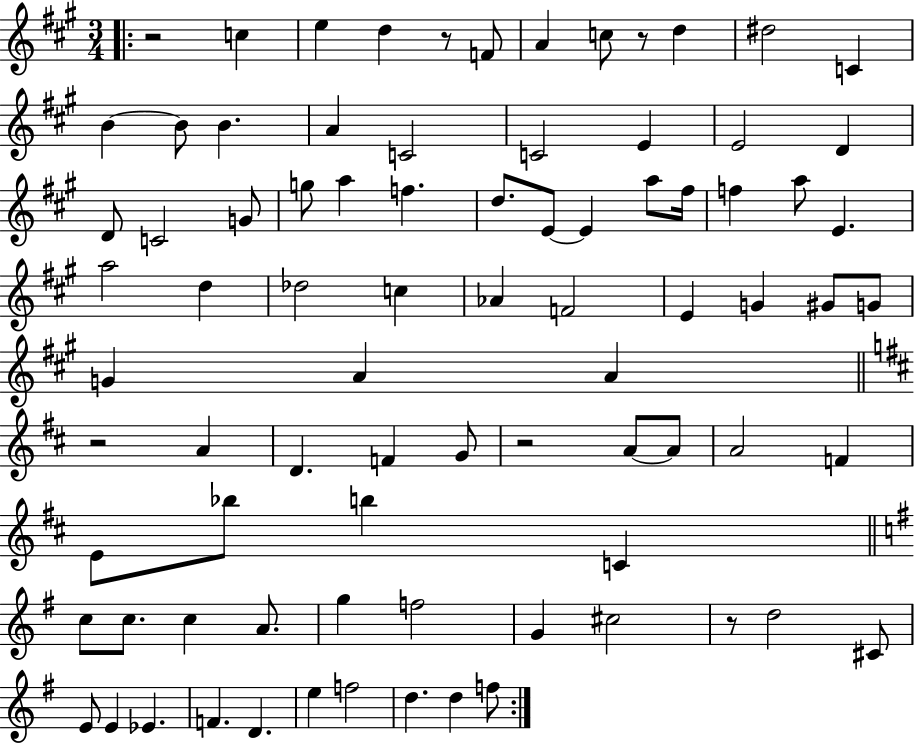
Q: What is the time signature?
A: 3/4